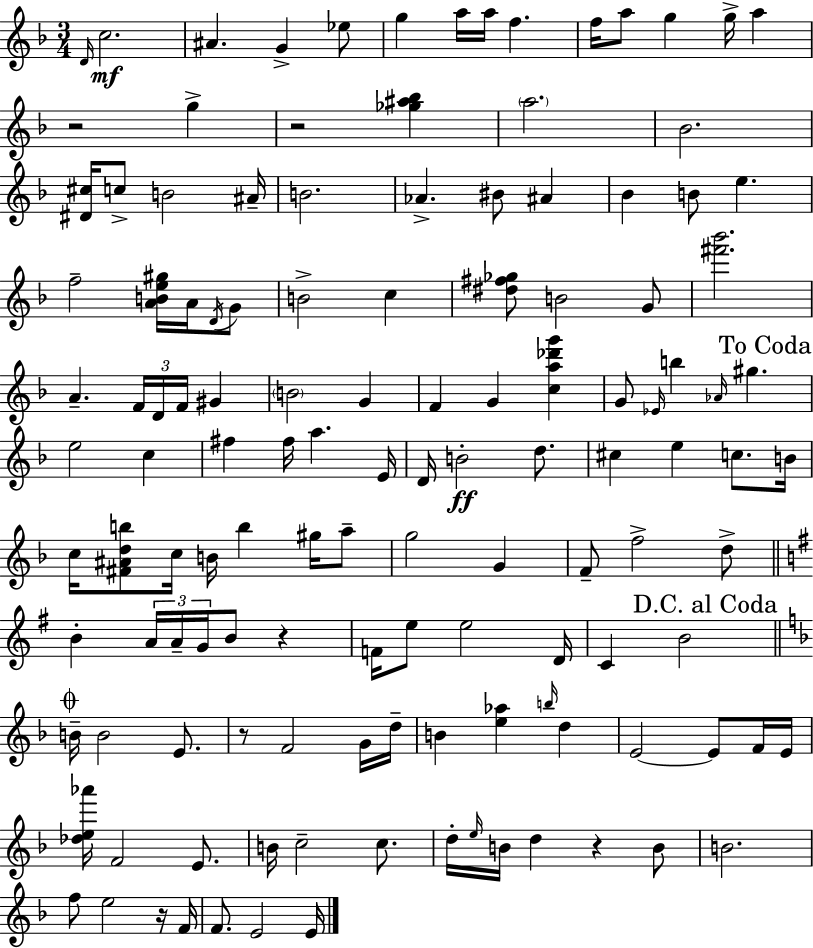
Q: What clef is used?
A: treble